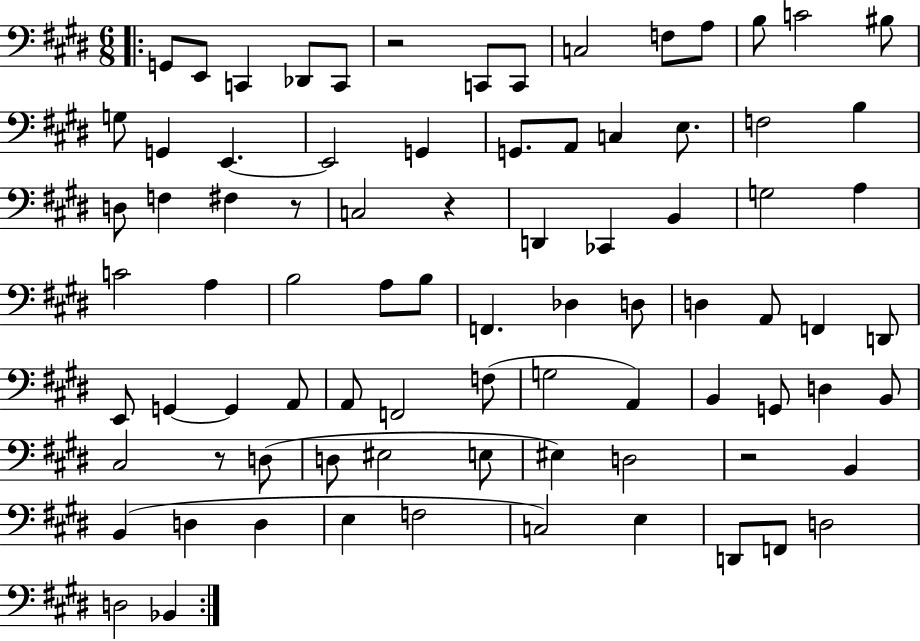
X:1
T:
M:6/8
L:1/8
K:E clef=bass
|: =G,, E,, =C,,2 _D,, =C,, | z4 =C,, =C,, | =C,4 =F, A, | B, =C4 ^B, |
=G, =G,,2 E,,3- | E,,4 =G,,2 | =G,,3/2 A,, =C,2 E,3/2 | =F,4 B,2 |
=D, =F,2 ^F,2 z | =C,4 z2 | =D,,2 _C,,2 B,,2 | =G,4 A,2 |
=C4 A,2 | B,4 A, B, | =F,,3 _D,2 =D, | =D,2 A,, =F,,2 =D,, |
E,, =G,,2- =G,,2 A,, | A,, =F,,4 (=F, | =G,4 A,,2) | B,,2 =G,, =D,2 B,, |
C,4 z (=D, | =D, ^E,4 =E, | ^E,2) =D,4 | z4 B,,2 |
(B,,2 =D,2 =D,2 | E,2 =F,4 | =C,4) E,2 | =D,, =F,, =D,4 |
=D,4 _B,,2 :|